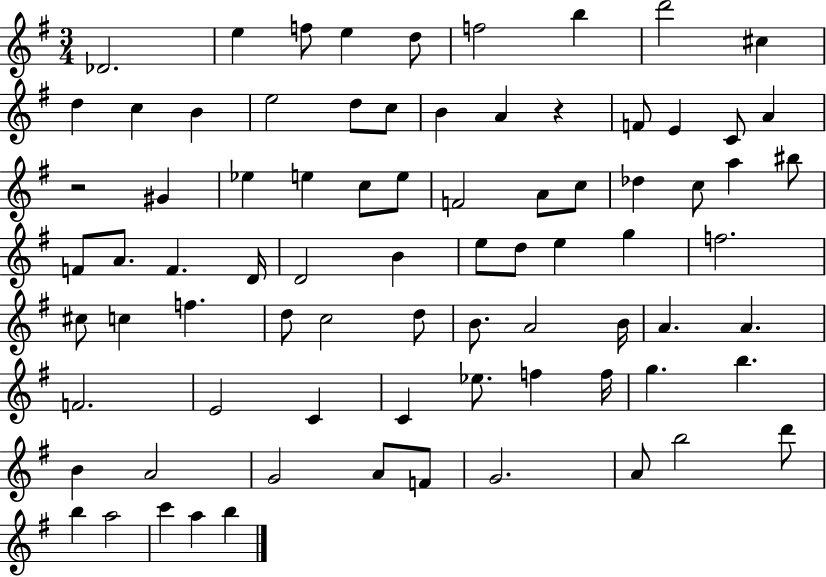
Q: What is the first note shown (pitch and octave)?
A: Db4